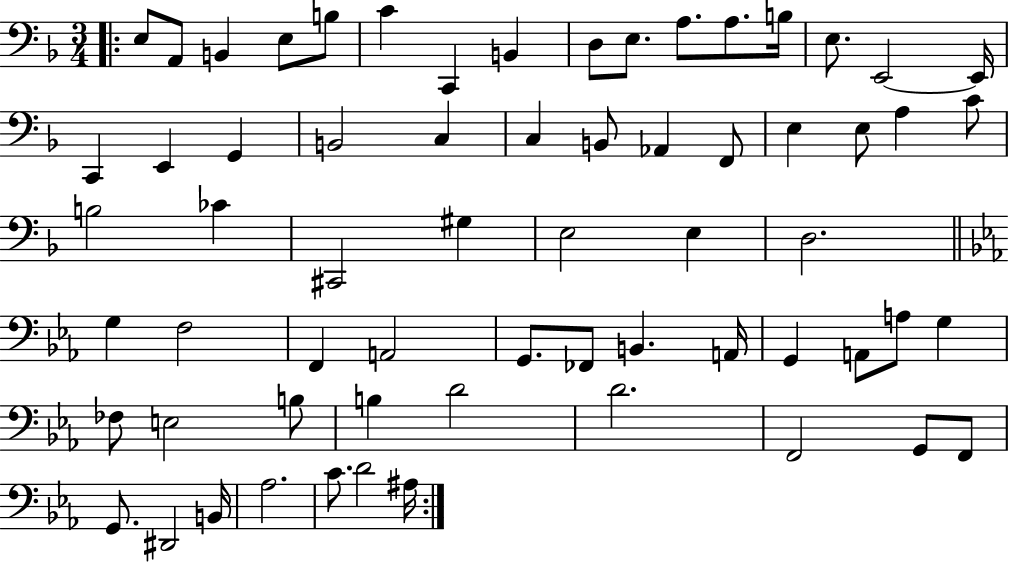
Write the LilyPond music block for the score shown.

{
  \clef bass
  \numericTimeSignature
  \time 3/4
  \key f \major
  \repeat volta 2 { \bar ".|:" e8 a,8 b,4 e8 b8 | c'4 c,4 b,4 | d8 e8. a8. a8. b16 | e8. e,2~ e,16 | \break c,4 e,4 g,4 | b,2 c4 | c4 b,8 aes,4 f,8 | e4 e8 a4 c'8 | \break b2 ces'4 | cis,2 gis4 | e2 e4 | d2. | \break \bar "||" \break \key ees \major g4 f2 | f,4 a,2 | g,8. fes,8 b,4. a,16 | g,4 a,8 a8 g4 | \break fes8 e2 b8 | b4 d'2 | d'2. | f,2 g,8 f,8 | \break g,8. dis,2 b,16 | aes2. | c'8. d'2 ais16 | }
}